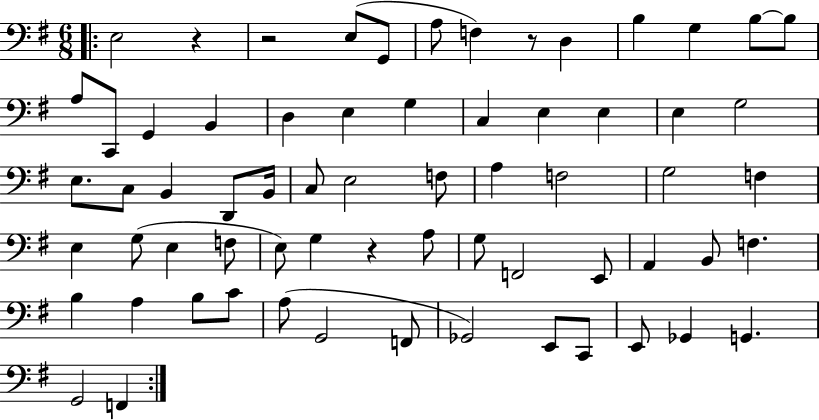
E3/h R/q R/h E3/e G2/e A3/e F3/q R/e D3/q B3/q G3/q B3/e B3/e A3/e C2/e G2/q B2/q D3/q E3/q G3/q C3/q E3/q E3/q E3/q G3/h E3/e. C3/e B2/q D2/e B2/s C3/e E3/h F3/e A3/q F3/h G3/h F3/q E3/q G3/e E3/q F3/e E3/e G3/q R/q A3/e G3/e F2/h E2/e A2/q B2/e F3/q. B3/q A3/q B3/e C4/e A3/e G2/h F2/e Gb2/h E2/e C2/e E2/e Gb2/q G2/q. G2/h F2/q